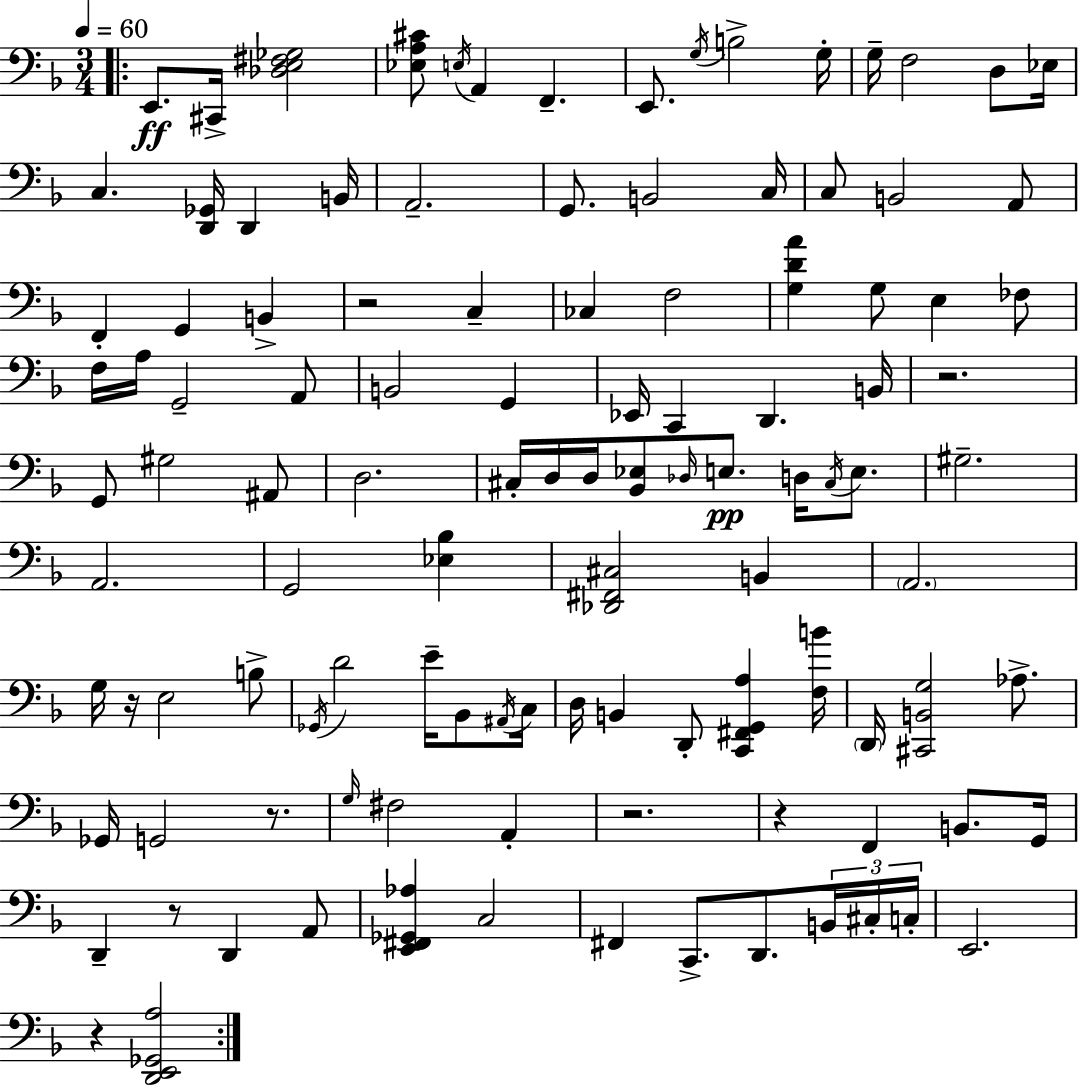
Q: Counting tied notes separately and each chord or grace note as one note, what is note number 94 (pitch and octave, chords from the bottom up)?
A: A2